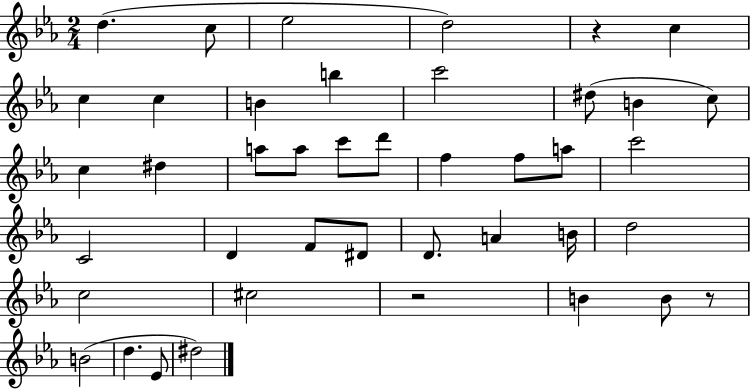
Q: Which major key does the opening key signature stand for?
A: Eb major